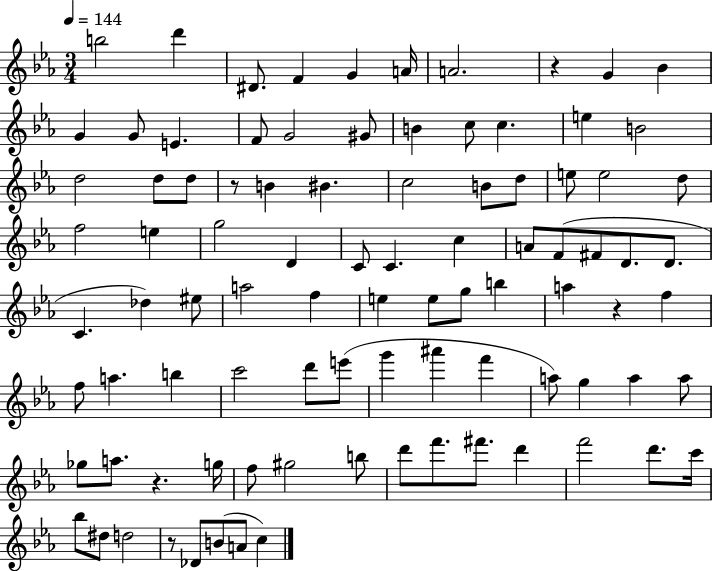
X:1
T:
M:3/4
L:1/8
Q:1/4=144
K:Eb
=b4 d'2 | ^D3/2 F2 G2 =A/2 | =A6 | z2 G2 B2 |
G2 G =E3 | F G4 ^G | =B2 c c3 | =e2 =B4 |
d4 d d | z =B2 ^B3 | c4 =B d | =e =e4 d |
f4 =e2 | g4 D2 | C C3 c2 | =A (F ^F D3/2 D3/2 |
C3 _d2) ^e | =a4 f2 | =e2 =e g =b2 | =a2 z2 f2 |
f =a3 =b2 | c'4 d' (=e' | g'2 ^a'2 f'2 | =a) g2 =a2 =a |
_g =a3/2 z3 =g/2 | f ^g4 =b | d' f'3/2 ^f'3/2 d'2 | f'4 d'3/2 c'/2 |
b ^d =d4 | z _D (=B =A c2) |]